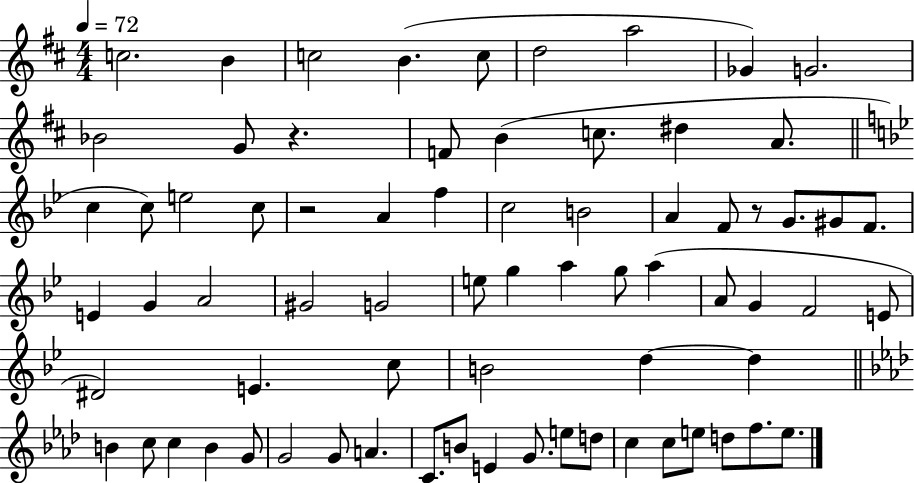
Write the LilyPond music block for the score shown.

{
  \clef treble
  \numericTimeSignature
  \time 4/4
  \key d \major
  \tempo 4 = 72
  c''2. b'4 | c''2 b'4.( c''8 | d''2 a''2 | ges'4) g'2. | \break bes'2 g'8 r4. | f'8 b'4( c''8. dis''4 a'8. | \bar "||" \break \key bes \major c''4 c''8) e''2 c''8 | r2 a'4 f''4 | c''2 b'2 | a'4 f'8 r8 g'8. gis'8 f'8. | \break e'4 g'4 a'2 | gis'2 g'2 | e''8 g''4 a''4 g''8 a''4( | a'8 g'4 f'2 e'8 | \break dis'2) e'4. c''8 | b'2 d''4~ d''4 | \bar "||" \break \key f \minor b'4 c''8 c''4 b'4 g'8 | g'2 g'8 a'4. | c'8. b'8 e'4 g'8. e''8 d''8 | c''4 c''8 e''8 d''8 f''8. e''8. | \break \bar "|."
}